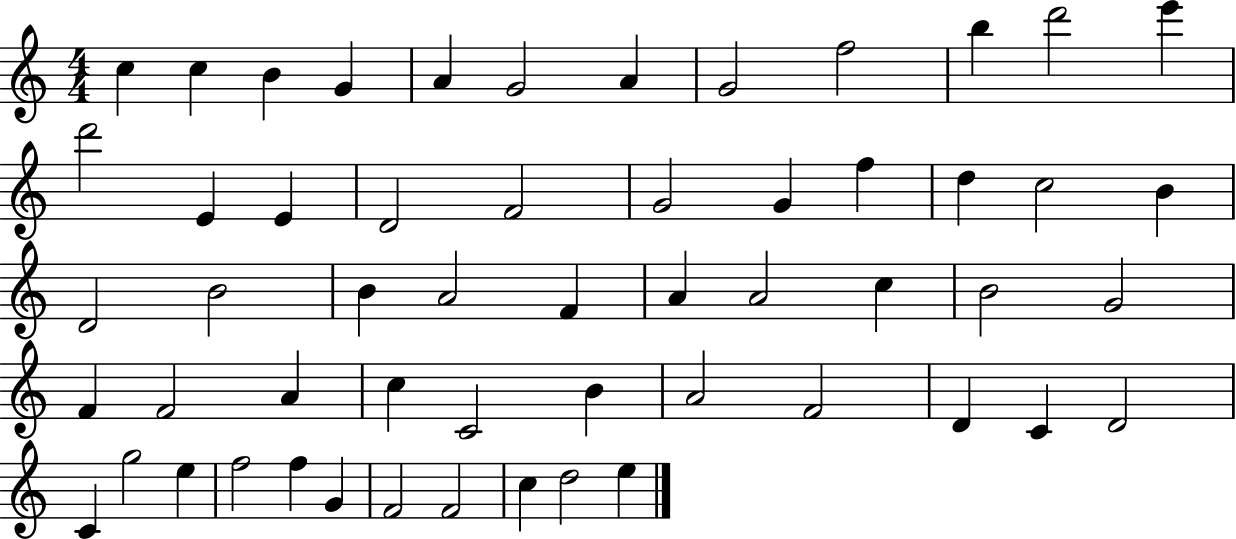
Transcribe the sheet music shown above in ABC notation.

X:1
T:
M:4/4
L:1/8
K:C
c2 c2 B2 G2 | A2 G4 A2 | G4 f4 | b2 d'4 e'2 |
d'4 E2 E2 | D4 F4 | G4 G2 f2 | d2 c4 B2 |
D4 B4 | B2 A4 F2 | A2 A4 c2 | B4 G4 |
F2 F4 A2 | c2 C4 B2 | A4 F4 | D2 C2 D4 |
C2 g4 e2 | f4 f2 G2 | F4 F4 | c2 d4 e2 |]